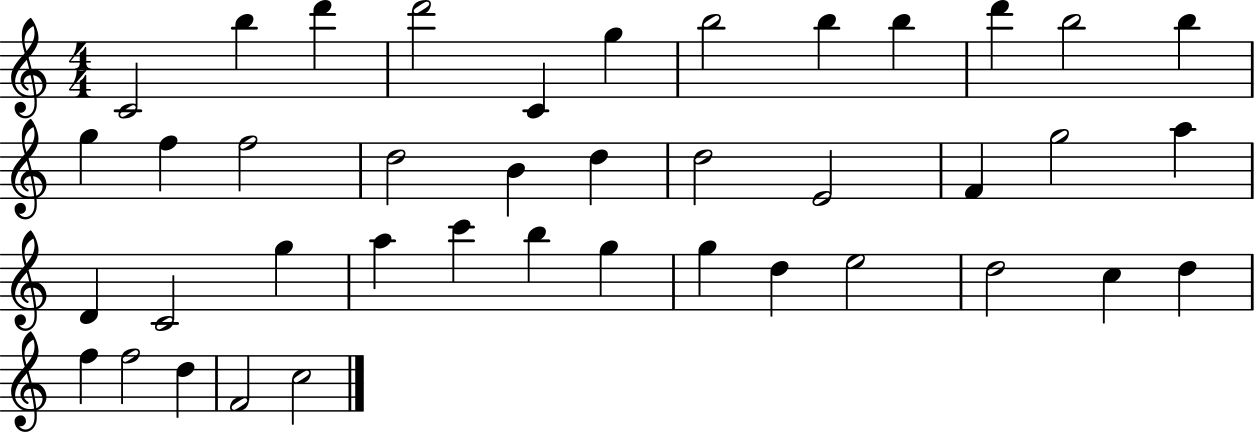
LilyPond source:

{
  \clef treble
  \numericTimeSignature
  \time 4/4
  \key c \major
  c'2 b''4 d'''4 | d'''2 c'4 g''4 | b''2 b''4 b''4 | d'''4 b''2 b''4 | \break g''4 f''4 f''2 | d''2 b'4 d''4 | d''2 e'2 | f'4 g''2 a''4 | \break d'4 c'2 g''4 | a''4 c'''4 b''4 g''4 | g''4 d''4 e''2 | d''2 c''4 d''4 | \break f''4 f''2 d''4 | f'2 c''2 | \bar "|."
}